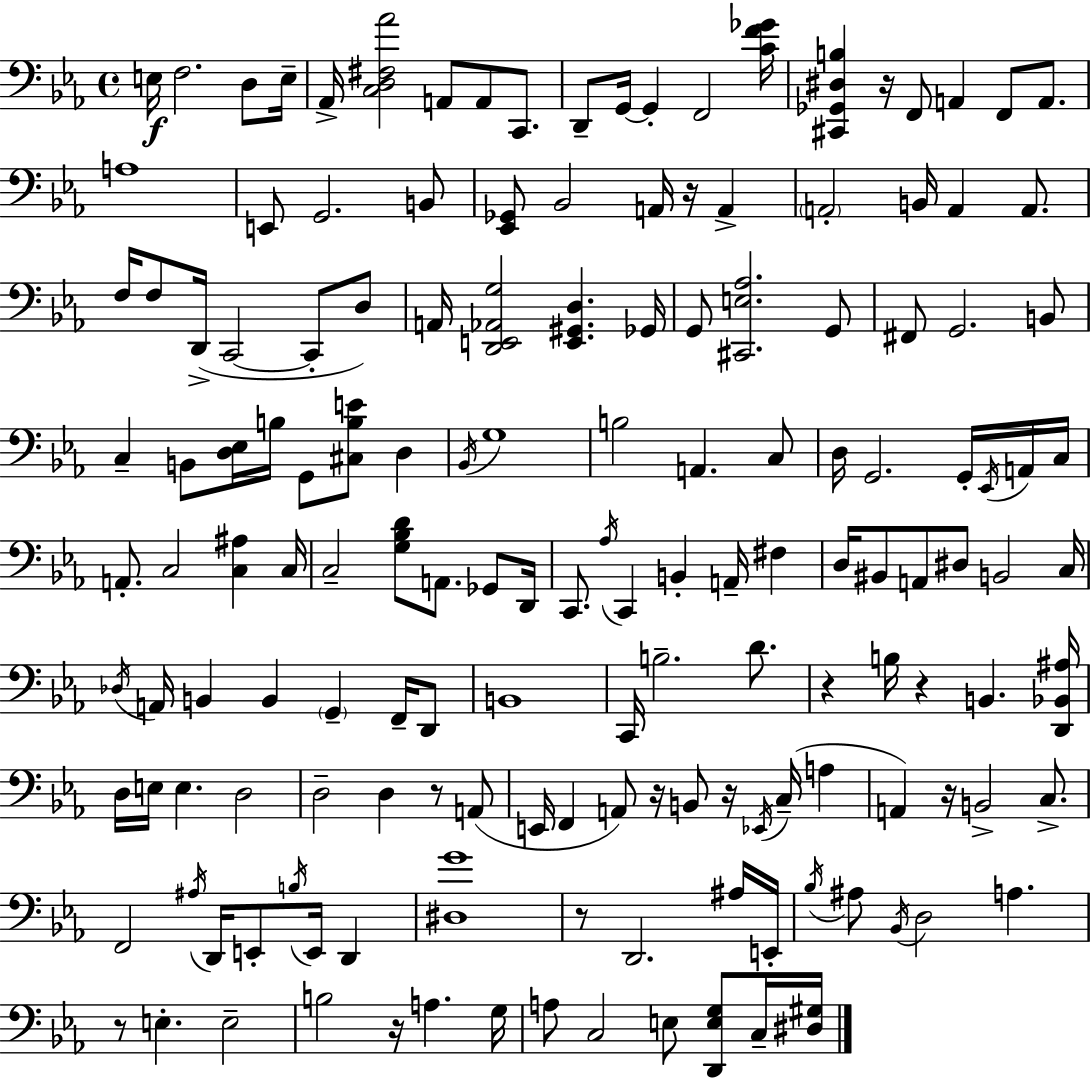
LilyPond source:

{
  \clef bass
  \time 4/4
  \defaultTimeSignature
  \key ees \major
  e16\f f2. d8 e16-- | aes,16-> <c d fis aes'>2 a,8 a,8 c,8. | d,8-- g,16~ g,4-. f,2 <c' f' ges'>16 | <cis, ges, dis b>4 r16 f,8 a,4 f,8 a,8. | \break a1 | e,8 g,2. b,8 | <ees, ges,>8 bes,2 a,16 r16 a,4-> | \parenthesize a,2-. b,16 a,4 a,8. | \break f16 f8 d,16->( c,2~ c,8-. d8) | a,16 <d, e, aes, g>2 <e, gis, d>4. ges,16 | g,8 <cis, e aes>2. g,8 | fis,8 g,2. b,8 | \break c4-- b,8 <d ees>16 b16 g,8 <cis b e'>8 d4 | \acciaccatura { bes,16 } g1 | b2 a,4. c8 | d16 g,2. g,16-. \acciaccatura { ees,16 } a,16 c16 | \break a,8.-. c2 <c ais>4 c16 | c2-- <g bes d'>8 a,8. ges,8 d,16 | c,8. \acciaccatura { aes16 } c,4 b,4-. a,16-- fis4 | d16 bis,8 a,8 dis8 b,2 c16 | \break \acciaccatura { des16 } a,16 b,4 b,4 \parenthesize g,4-- f,16-- d,8 | b,1 | c,16 b2.-- d'8. | r4 b16 r4 b,4. <d, bes, ais>16 | \break d16 e16 e4. d2 | d2-- d4 r8 a,8( | e,16 f,4 a,8) r16 b,8 r16 \acciaccatura { ees,16 }( c16-- a4 | a,4) r16 b,2-> c8.-> | \break f,2 \acciaccatura { ais16 } d,16 e,8-. \acciaccatura { b16 } e,16 d,4 | <dis g'>1 | r8 d,2. ais16 e,16-. | \acciaccatura { bes16 } ais8 \acciaccatura { bes,16 } d2 a4. | \break r8 e4.-. e2-- | b2 r16 a4. g16 | a8 c2 e8 <d, e g>8 c16-- <dis gis>16 | \bar "|."
}